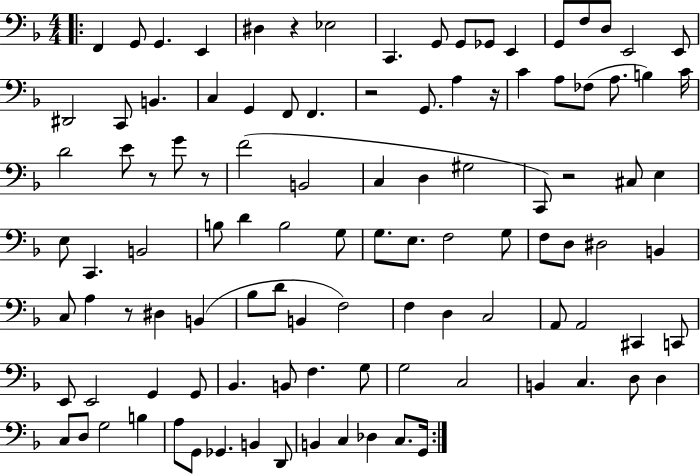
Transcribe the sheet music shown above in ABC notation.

X:1
T:
M:4/4
L:1/8
K:F clef=bass
|: F,,2 G,, G,,3 E,,2 | ^D,2 z2 _E,4 | C,,3 G,, G,, _G,, E,,2 | G,, F, D, E,,4 E,, |
^D,,4 C,, =B,,3 | C,2 G,,2 F,, F,,3 | z4 G,,3/2 A,2 z/2 | C2 A, (_F, A,3/2 =B,2) C/2 |
D4 E z G z | (F4 =B,,4 | C,2 D,2 ^G,4 | C,,) z4 ^C, E,2 |
E, C,,3 =B,,4 | =B, D2 =B,4 G, | G,3/2 E,3/2 F,4 G, | F, D, ^D,4 =B,,2 |
C, A,2 z ^D,2 (=B,,2 | B, D =B,,2 F,4) | F,2 D,2 C,4 | A,, A,,4 ^C,,2 =C,, |
E,, E,,4 G,,2 G,, | B,,3 =B,, F,3 G, | G,4 C,4 | =B,,2 C,3 D, D,2 |
C, D, G,4 =B,2 | A, G,, _G,,3 =B,,2 D,, | =B,,2 C,2 _D,2 C,3/2 G,,/2 :|